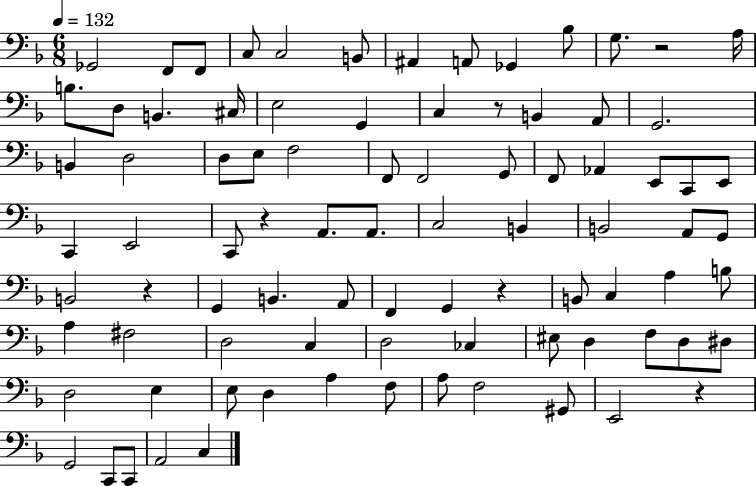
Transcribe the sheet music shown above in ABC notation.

X:1
T:
M:6/8
L:1/8
Q:1/4=132
K:F clef=bass
_G,,4 F,, F,, | C, C,4 =B,, | ^A,,2 =A,, _G,,2 B, | G,3/2 z4 A,/2 |
=B,3/2 D, =B,,3 ^C,/2 | E,4 G,,2 | C,2 z =B,,2 A,, | G,,6 |
=B,,2 D,4 | D, E, F,4 | F,, F,,4 G,, | F,, _A,,2 E,, C,, E,, |
C,,2 E,,4 | C,, z2 A,,3/2 A,,3/2 | C,4 =B,,2 | =B,,4 A,, G,, |
=B,,4 z2 | G,,2 =B,,3 A,, | F,,2 G,,2 z2 | =B,, C,2 A,2 =B, |
A,2 ^F,4 | D,4 C,2 | D,4 _C,2 | ^E, D,2 F, D, ^D, |
D,4 E,2 | E, D,2 A,2 F, | A, F,4 ^G,, | E,,4 z2 |
G,,4 C,, C,, | A,,4 C,2 |]